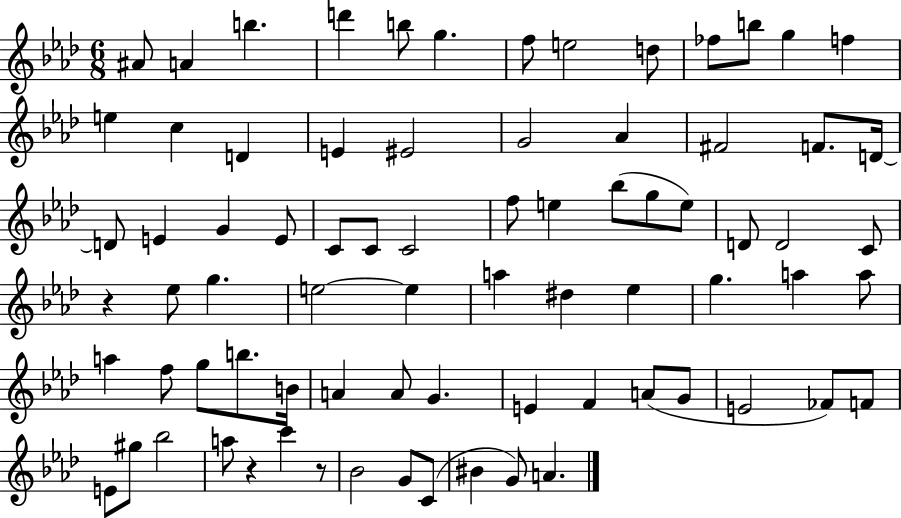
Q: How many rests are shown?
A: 3